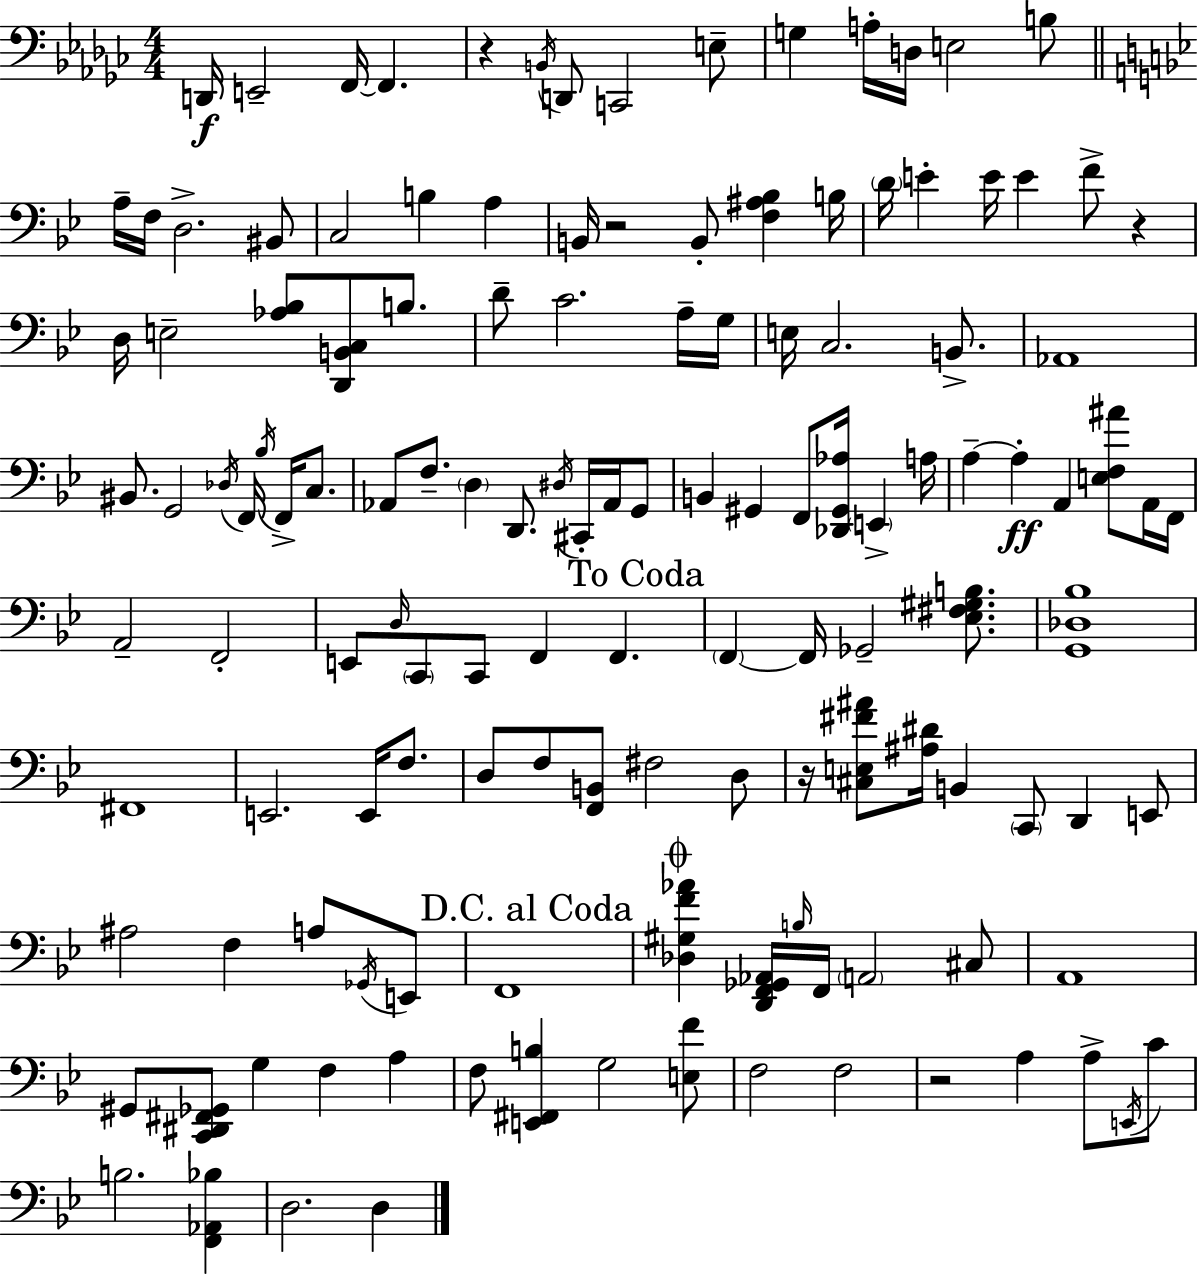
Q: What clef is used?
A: bass